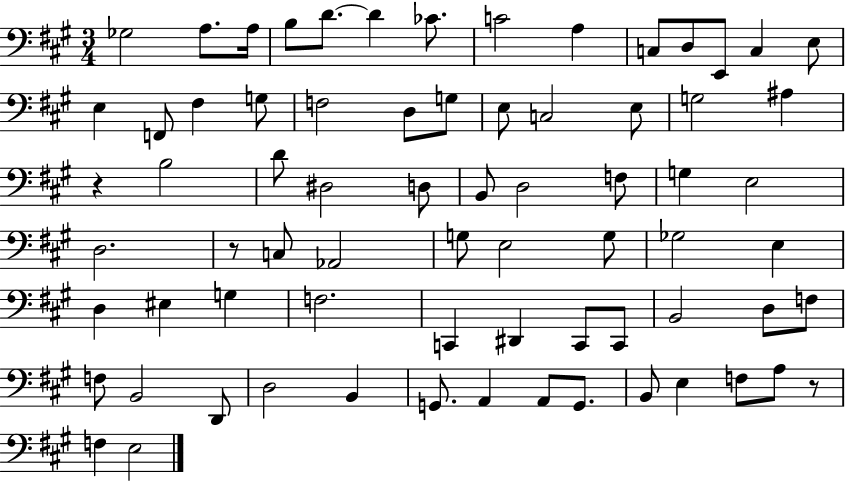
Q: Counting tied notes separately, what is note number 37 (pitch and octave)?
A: C3